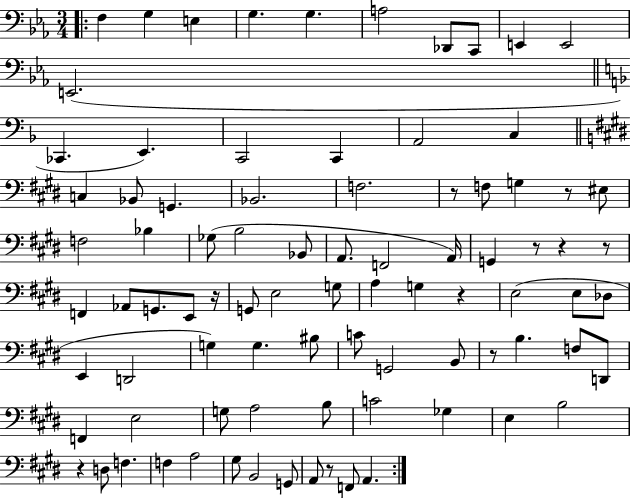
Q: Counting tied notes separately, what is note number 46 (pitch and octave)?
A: Db3